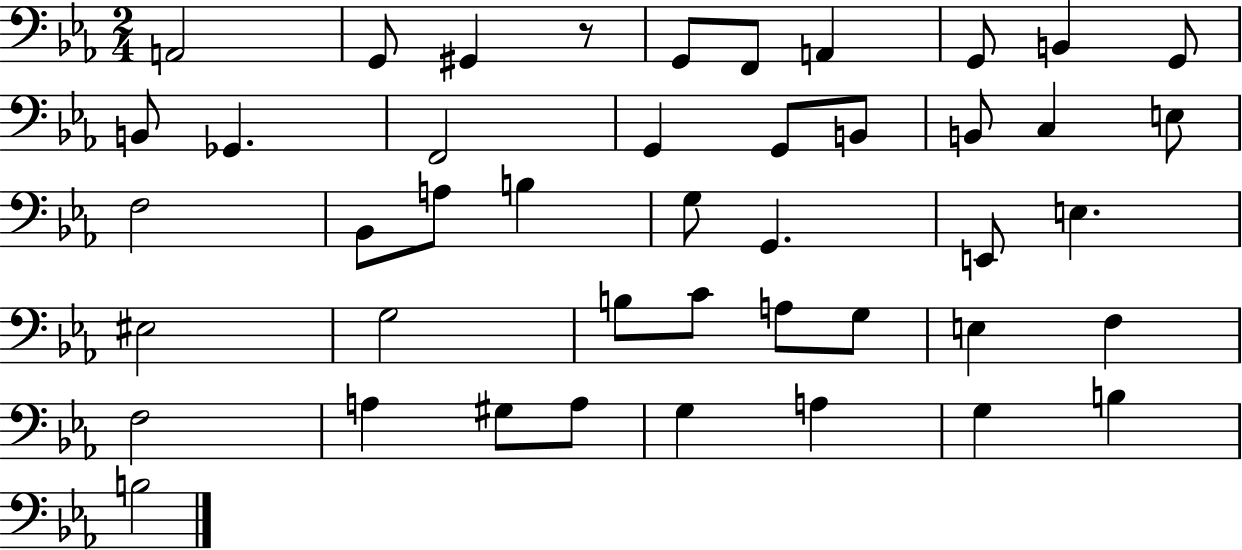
{
  \clef bass
  \numericTimeSignature
  \time 2/4
  \key ees \major
  a,2 | g,8 gis,4 r8 | g,8 f,8 a,4 | g,8 b,4 g,8 | \break b,8 ges,4. | f,2 | g,4 g,8 b,8 | b,8 c4 e8 | \break f2 | bes,8 a8 b4 | g8 g,4. | e,8 e4. | \break eis2 | g2 | b8 c'8 a8 g8 | e4 f4 | \break f2 | a4 gis8 a8 | g4 a4 | g4 b4 | \break b2 | \bar "|."
}